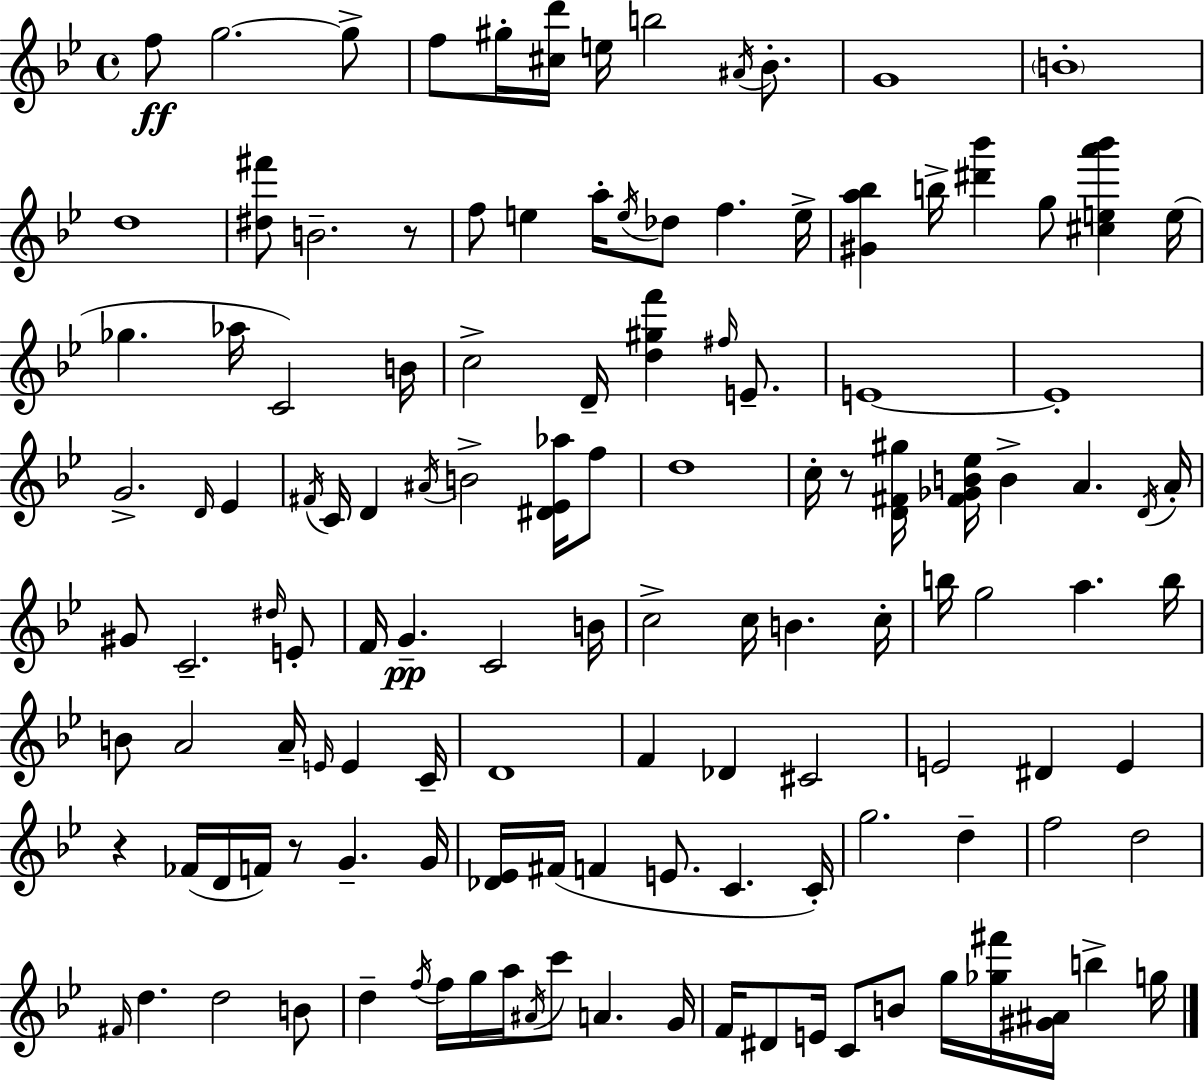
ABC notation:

X:1
T:
M:C
L:1/8
K:Gm
!ff!f g6- !accent!g | f .^g/2 [^cd']/2 =e/2 =b4 {/^A/2} ._B3/2 | G8 | .=B8 |
d8 | [^d^f'] !tenuto!=B6 z | f =e2 .a/2 {/=e/2} _d f3 !accent!=e/2 | [^Gab]2 !accent!=b/2 [^d'_b']2 =g [^c=ea'_b']2 (=e/2 |
_g3 _a/2 C4) =B/2 | !accent!c4 !tenuto!D/2 [d^gf']2 {^f/2} !tenuto!=E3/2 | =E8- | .=E8 |
!accent!G6 {D/2} E2 | {/^F/2} C/2 D2 {/^A/2} !accent!=B4 [^DE_a]/2 =f | d8 | .c/2 z [D^F^g]/2 [^F_G=Be]/2 !accent!=B2 A3 {/D/2} .A/2 |
^G !tenuto!C6 {^d/2} .=E | F/2 !pp!!tenuto!G3 C4 =B/2 | !accent!c4 c/2 =B3 .c/2 | =b/2 g4 a3 =b/2 |
=B A4 !tenuto!A/2 {=E/2} =E2 !tenuto!C/2 | D8 | F2 _D2 ^C4 | =E4 ^D2 =E2 |
z2 (_F/2 D/2 =F/2) z !tenuto!G3 G/2 | [_DE]/2 (^F/2 =F2 =E3/2 C3 .C/2) | g6 !tenuto!d2 | f4 d4 |
{^F/2} d3 d4 =B | !tenuto!d2 {/f/2} f/2 g/2 a/2 {/^A/2} c' =A3 G/2 | F/2 ^D =E/2 C =B g/2 [_g^f']/2 [^G^A]/2 !accent!=b2 =g/2 |]